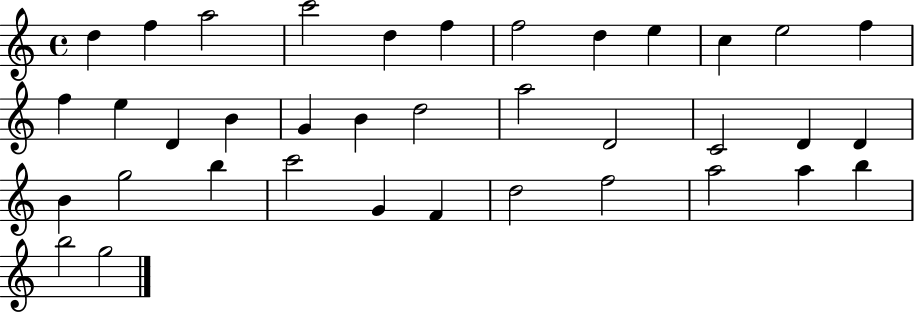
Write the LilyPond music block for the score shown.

{
  \clef treble
  \time 4/4
  \defaultTimeSignature
  \key c \major
  d''4 f''4 a''2 | c'''2 d''4 f''4 | f''2 d''4 e''4 | c''4 e''2 f''4 | \break f''4 e''4 d'4 b'4 | g'4 b'4 d''2 | a''2 d'2 | c'2 d'4 d'4 | \break b'4 g''2 b''4 | c'''2 g'4 f'4 | d''2 f''2 | a''2 a''4 b''4 | \break b''2 g''2 | \bar "|."
}